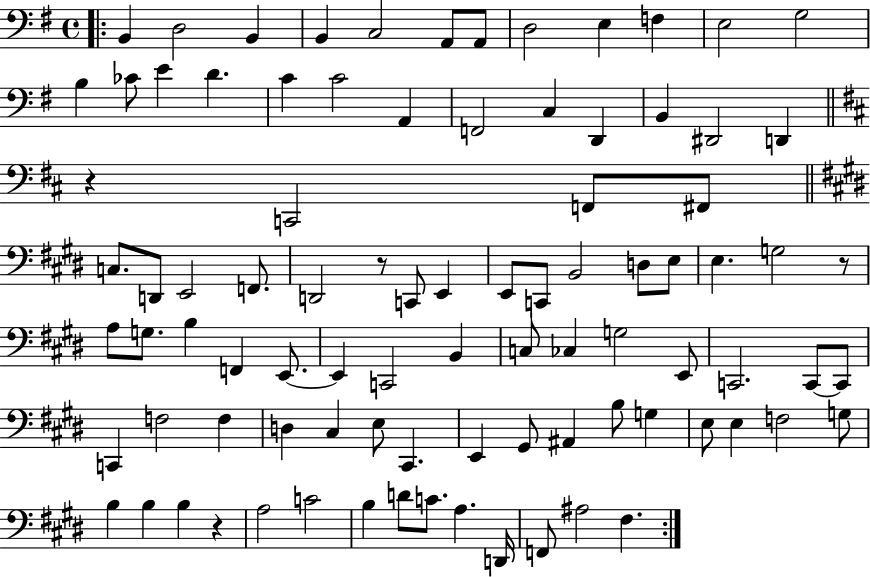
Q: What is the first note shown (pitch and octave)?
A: B2